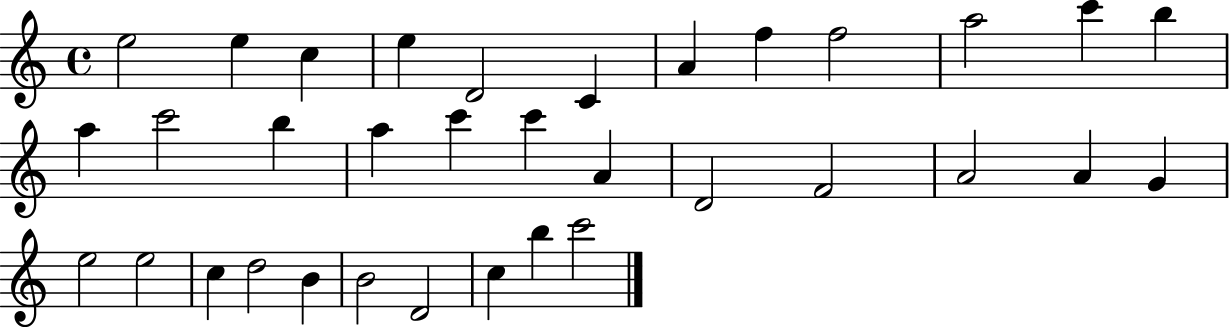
E5/h E5/q C5/q E5/q D4/h C4/q A4/q F5/q F5/h A5/h C6/q B5/q A5/q C6/h B5/q A5/q C6/q C6/q A4/q D4/h F4/h A4/h A4/q G4/q E5/h E5/h C5/q D5/h B4/q B4/h D4/h C5/q B5/q C6/h